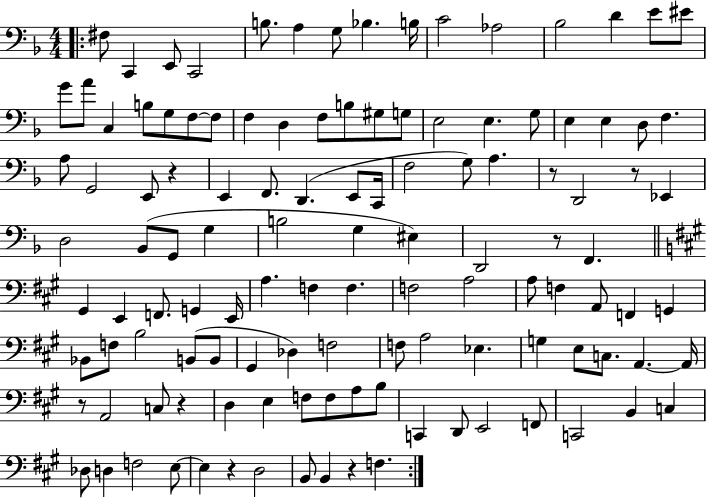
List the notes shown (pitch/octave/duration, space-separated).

F#3/e C2/q E2/e C2/h B3/e. A3/q G3/e Bb3/q. B3/s C4/h Ab3/h Bb3/h D4/q E4/e E#4/e G4/e A4/e C3/q B3/e G3/e F3/e F3/e F3/q D3/q F3/e B3/e G#3/e G3/e E3/h E3/q. G3/e E3/q E3/q D3/e F3/q. A3/e G2/h E2/e R/q E2/q F2/e. D2/q. E2/e C2/s F3/h G3/e A3/q. R/e D2/h R/e Eb2/q D3/h Bb2/e G2/e G3/q B3/h G3/q E#3/q D2/h R/e F2/q. G#2/q E2/q F2/e. G2/q E2/s A3/q. F3/q F3/q. F3/h A3/h A3/e F3/q A2/e F2/q G2/q Bb2/e F3/e B3/h B2/e B2/e G#2/q Db3/q F3/h F3/e A3/h Eb3/q. G3/q E3/e C3/e. A2/q. A2/s R/e A2/h C3/e R/q D3/q E3/q F3/e F3/e A3/e B3/e C2/q D2/e E2/h F2/e C2/h B2/q C3/q Db3/e D3/q F3/h E3/e E3/q R/q D3/h B2/e B2/q R/q F3/q.